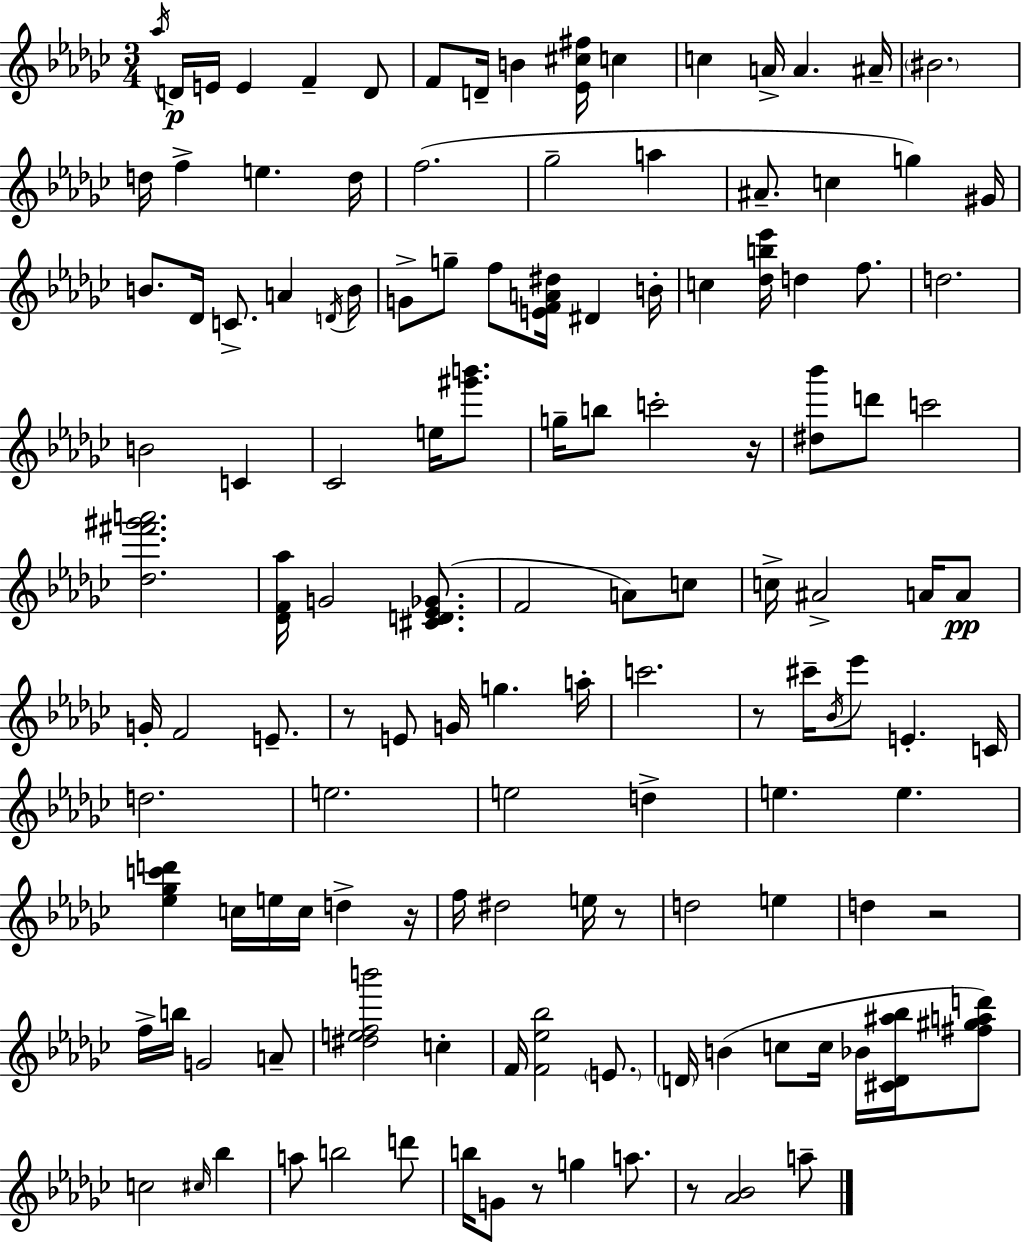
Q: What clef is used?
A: treble